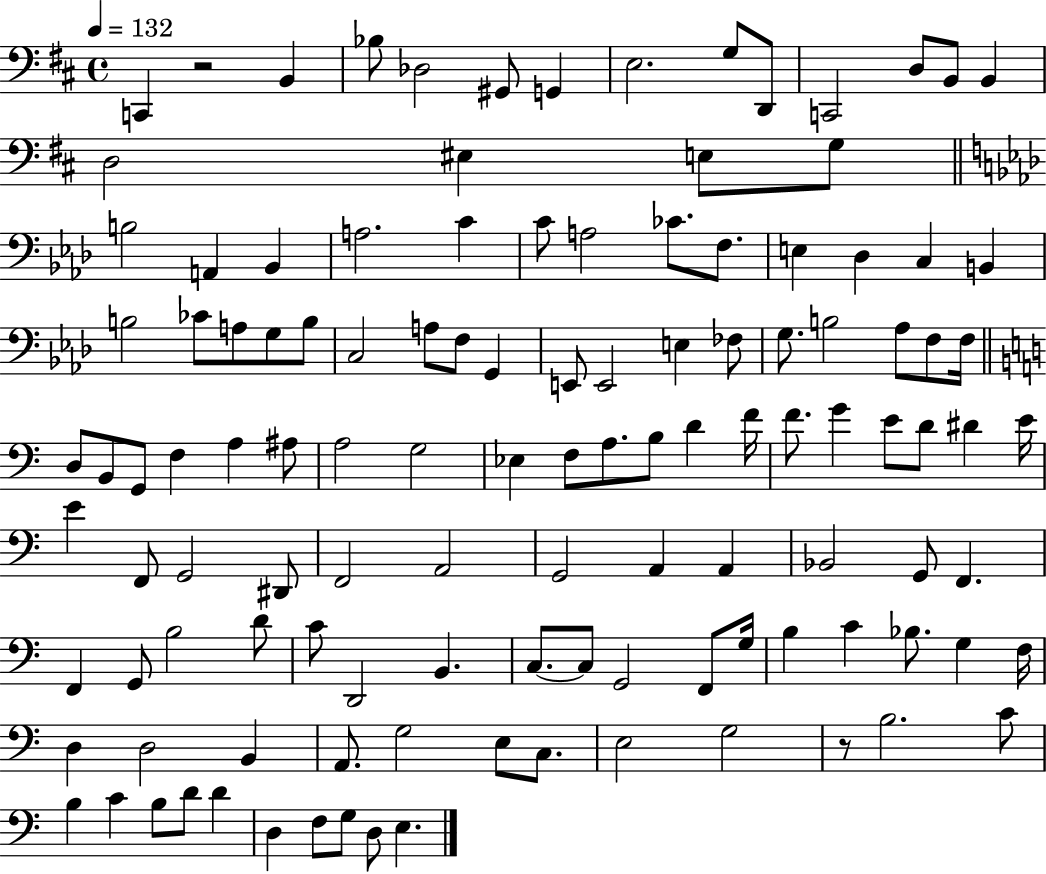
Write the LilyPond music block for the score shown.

{
  \clef bass
  \time 4/4
  \defaultTimeSignature
  \key d \major
  \tempo 4 = 132
  c,4 r2 b,4 | bes8 des2 gis,8 g,4 | e2. g8 d,8 | c,2 d8 b,8 b,4 | \break d2 eis4 e8 g8 | \bar "||" \break \key aes \major b2 a,4 bes,4 | a2. c'4 | c'8 a2 ces'8. f8. | e4 des4 c4 b,4 | \break b2 ces'8 a8 g8 b8 | c2 a8 f8 g,4 | e,8 e,2 e4 fes8 | g8. b2 aes8 f8 f16 | \break \bar "||" \break \key c \major d8 b,8 g,8 f4 a4 ais8 | a2 g2 | ees4 f8 a8. b8 d'4 f'16 | f'8. g'4 e'8 d'8 dis'4 e'16 | \break e'4 f,8 g,2 dis,8 | f,2 a,2 | g,2 a,4 a,4 | bes,2 g,8 f,4. | \break f,4 g,8 b2 d'8 | c'8 d,2 b,4. | c8.~ c8 g,2 f,8 g16 | b4 c'4 bes8. g4 f16 | \break d4 d2 b,4 | a,8. g2 e8 c8. | e2 g2 | r8 b2. c'8 | \break b4 c'4 b8 d'8 d'4 | d4 f8 g8 d8 e4. | \bar "|."
}